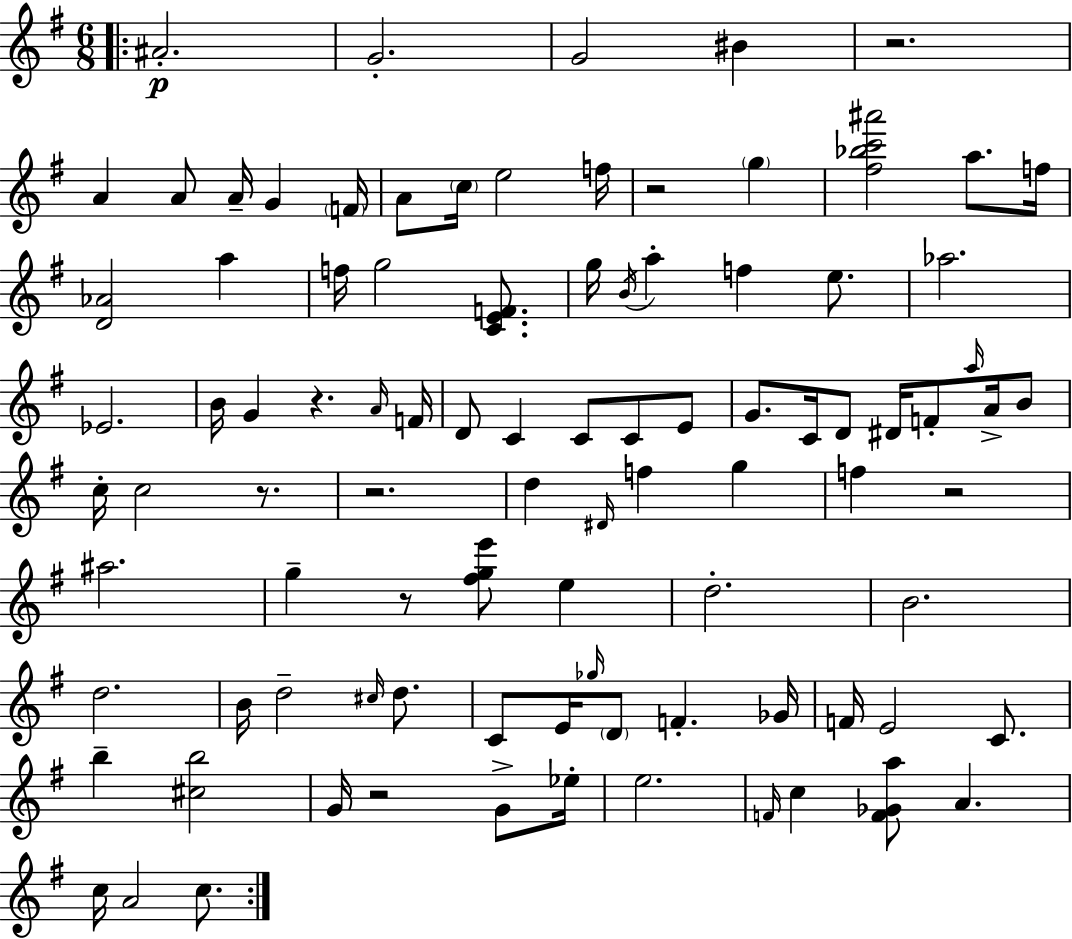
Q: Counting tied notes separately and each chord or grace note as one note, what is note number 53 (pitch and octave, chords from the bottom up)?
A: F5